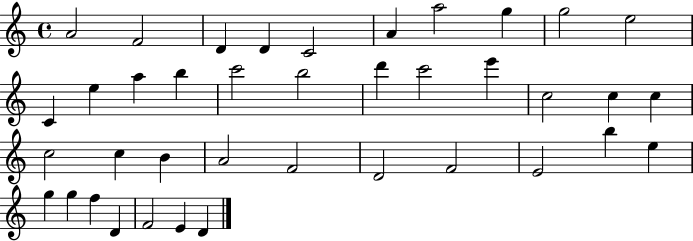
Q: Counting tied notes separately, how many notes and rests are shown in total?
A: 39